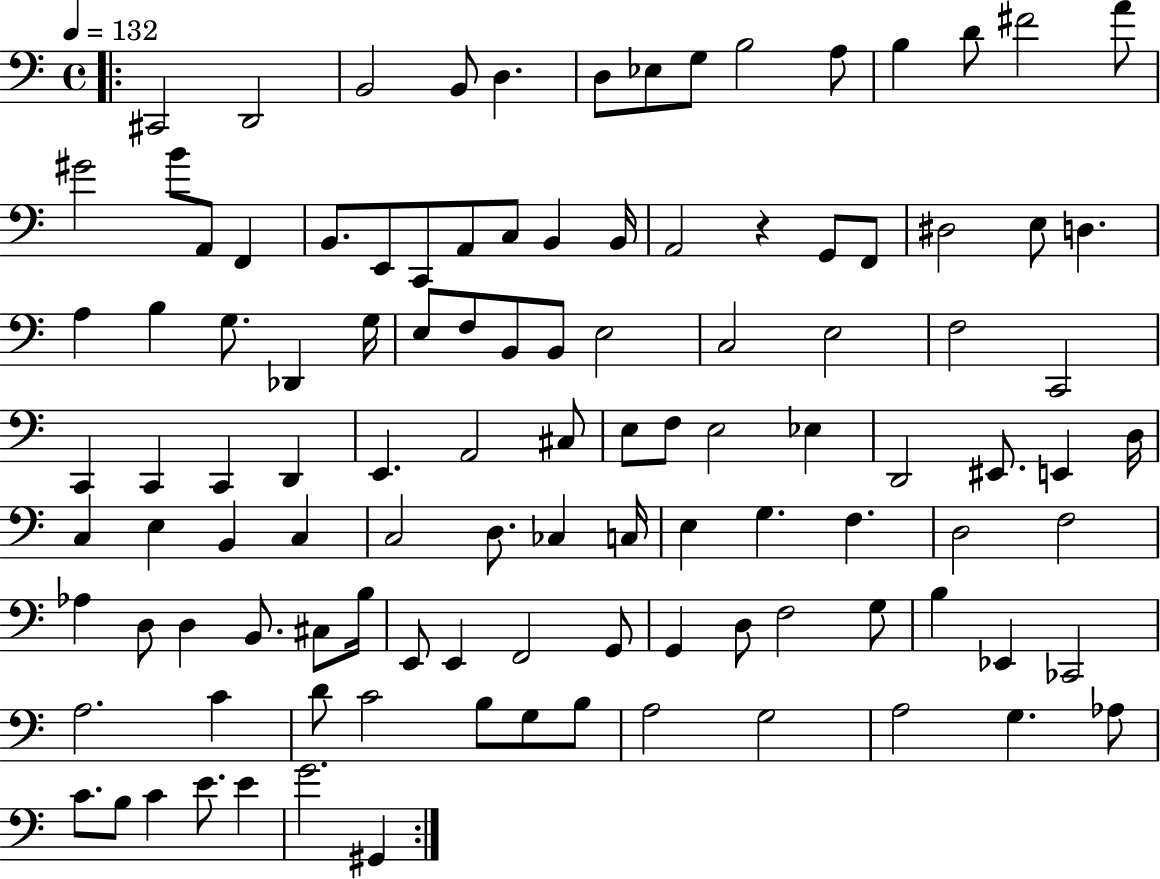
{
  \clef bass
  \time 4/4
  \defaultTimeSignature
  \key c \major
  \tempo 4 = 132
  \repeat volta 2 { \bar ".|:" cis,2 d,2 | b,2 b,8 d4. | d8 ees8 g8 b2 a8 | b4 d'8 fis'2 a'8 | \break gis'2 b'8 a,8 f,4 | b,8. e,8 c,8 a,8 c8 b,4 b,16 | a,2 r4 g,8 f,8 | dis2 e8 d4. | \break a4 b4 g8. des,4 g16 | e8 f8 b,8 b,8 e2 | c2 e2 | f2 c,2 | \break c,4 c,4 c,4 d,4 | e,4. a,2 cis8 | e8 f8 e2 ees4 | d,2 eis,8. e,4 d16 | \break c4 e4 b,4 c4 | c2 d8. ces4 c16 | e4 g4. f4. | d2 f2 | \break aes4 d8 d4 b,8. cis8 b16 | e,8 e,4 f,2 g,8 | g,4 d8 f2 g8 | b4 ees,4 ces,2 | \break a2. c'4 | d'8 c'2 b8 g8 b8 | a2 g2 | a2 g4. aes8 | \break c'8. b8 c'4 e'8. e'4 | g'2. gis,4 | }
}